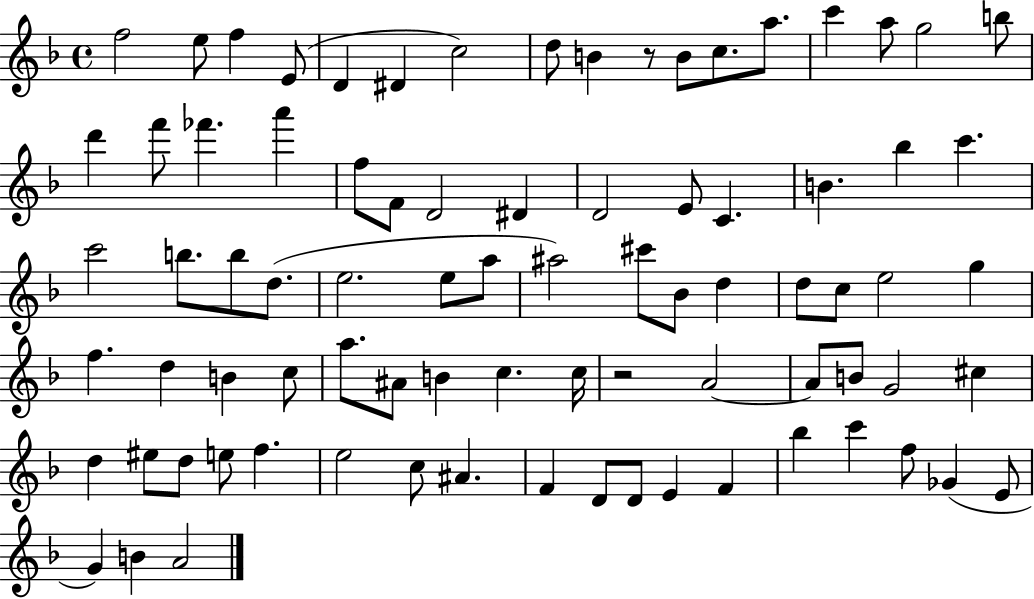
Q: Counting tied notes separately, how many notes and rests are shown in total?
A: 82